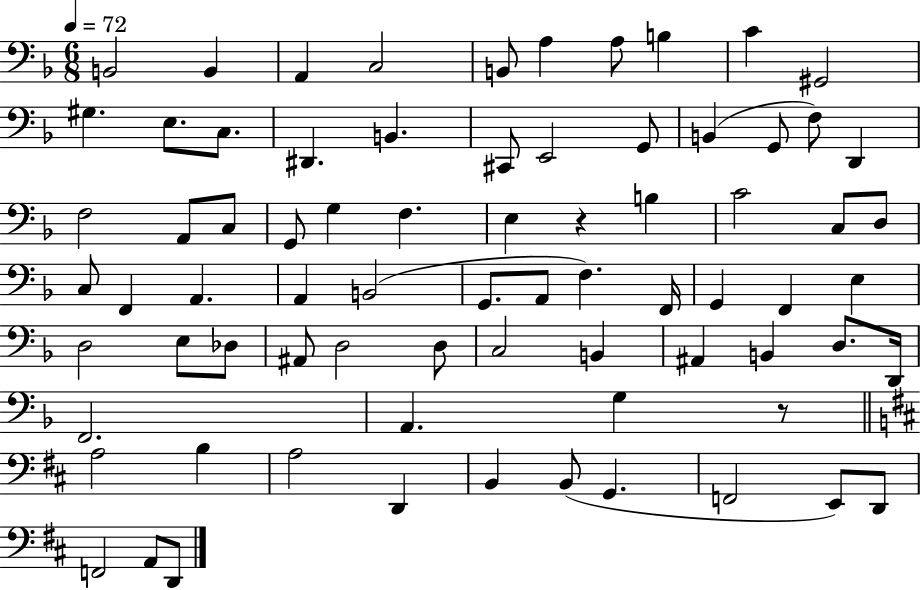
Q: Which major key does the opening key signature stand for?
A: F major